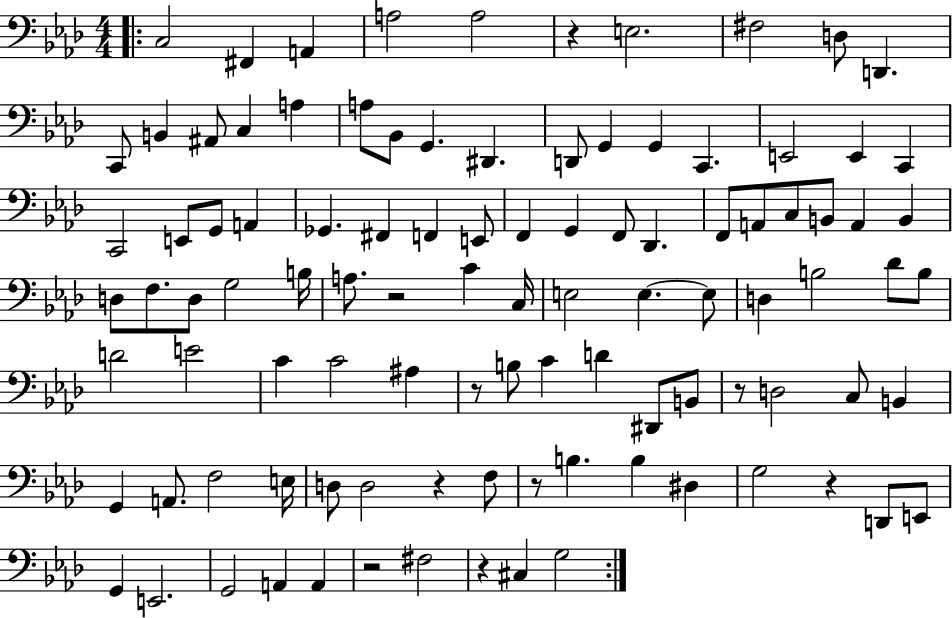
C3/h F#2/q A2/q A3/h A3/h R/q E3/h. F#3/h D3/e D2/q. C2/e B2/q A#2/e C3/q A3/q A3/e Bb2/e G2/q. D#2/q. D2/e G2/q G2/q C2/q. E2/h E2/q C2/q C2/h E2/e G2/e A2/q Gb2/q. F#2/q F2/q E2/e F2/q G2/q F2/e Db2/q. F2/e A2/e C3/e B2/e A2/q B2/q D3/e F3/e. D3/e G3/h B3/s A3/e. R/h C4/q C3/s E3/h E3/q. E3/e D3/q B3/h Db4/e B3/e D4/h E4/h C4/q C4/h A#3/q R/e B3/e C4/q D4/q D#2/e B2/e R/e D3/h C3/e B2/q G2/q A2/e. F3/h E3/s D3/e D3/h R/q F3/e R/e B3/q. B3/q D#3/q G3/h R/q D2/e E2/e G2/q E2/h. G2/h A2/q A2/q R/h F#3/h R/q C#3/q G3/h